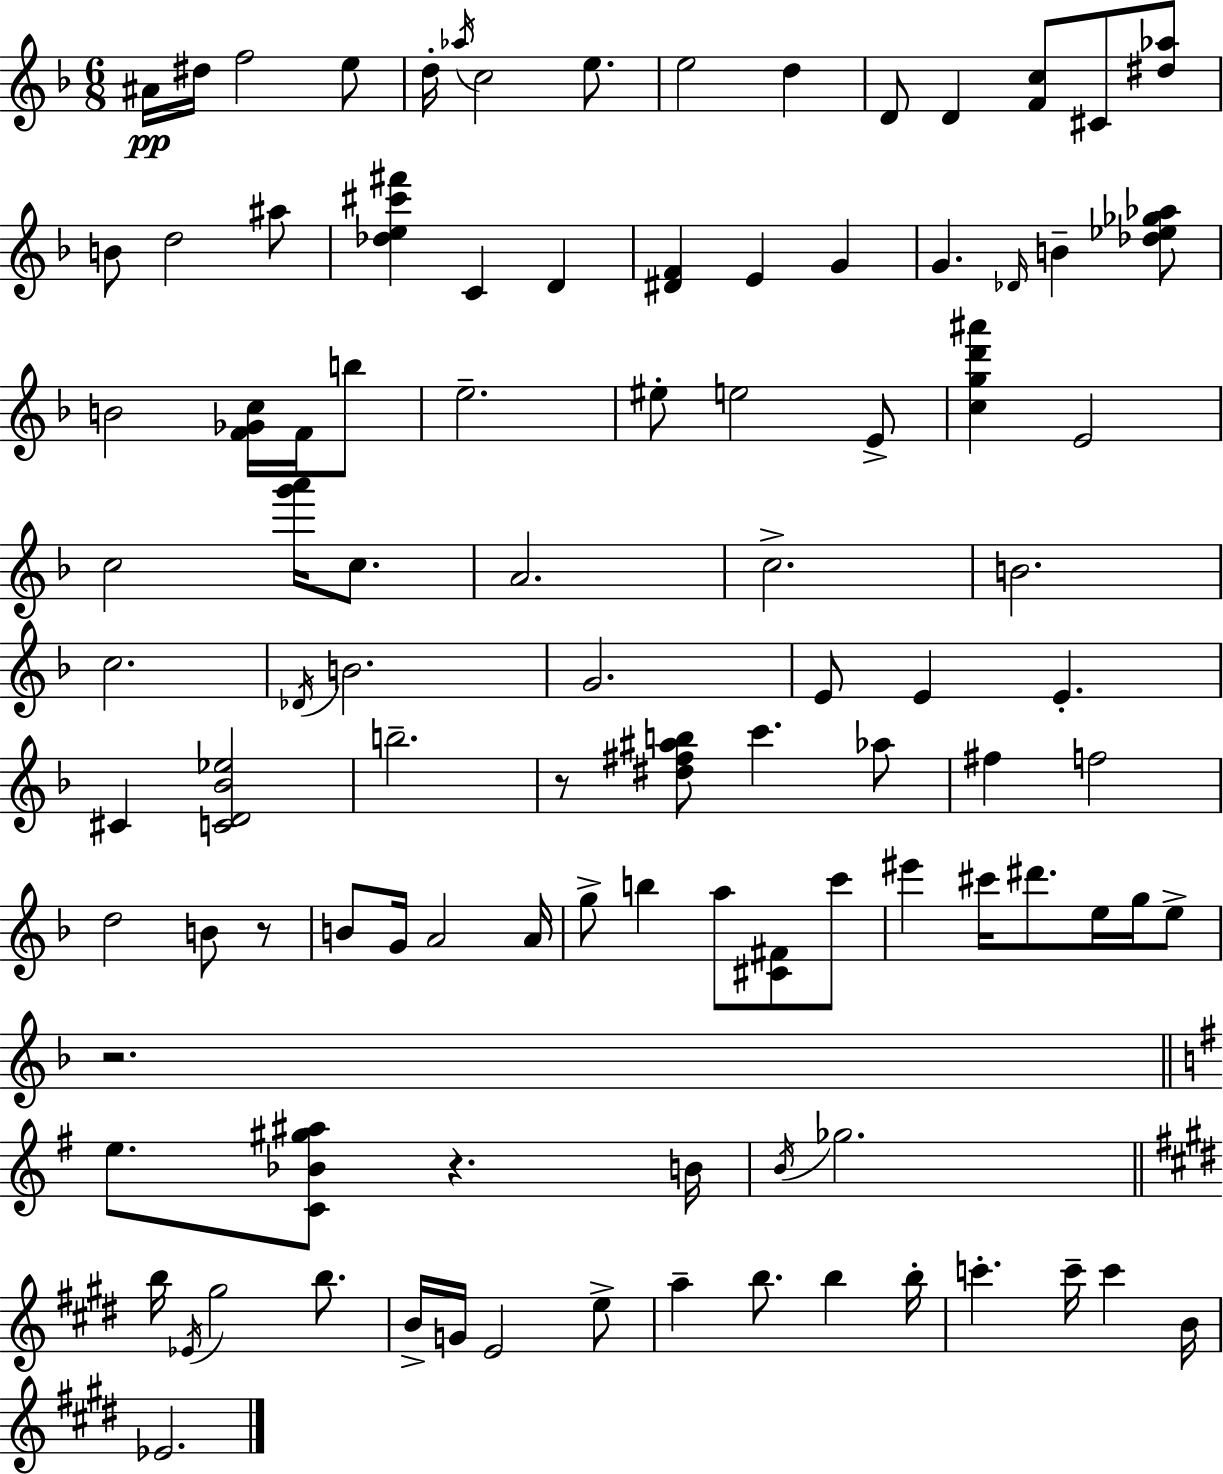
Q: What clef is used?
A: treble